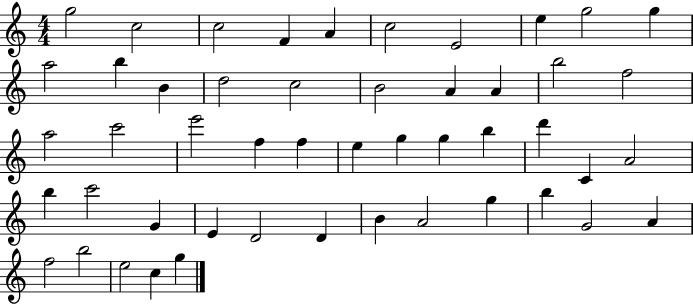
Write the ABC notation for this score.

X:1
T:
M:4/4
L:1/8
K:C
g4 c4 | c4 F2 A2 | c4 E4 | e2 g4 g2 |
a4 b2 B2 | d4 c4 | B4 A2 A2 | b4 f4 |
a4 c'4 | e'4 f2 f2 | e2 g2 g2 b2 | d'2 C2 A4 |
b2 c'4 G2 | E2 D4 D2 | B2 A4 g2 | b2 G4 A2 |
f4 b4 | e4 c2 g2 |]